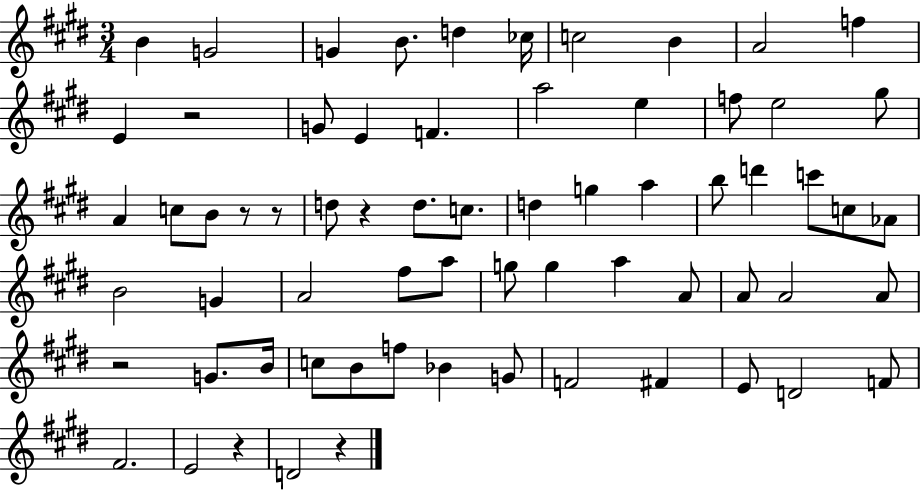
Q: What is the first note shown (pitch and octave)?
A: B4